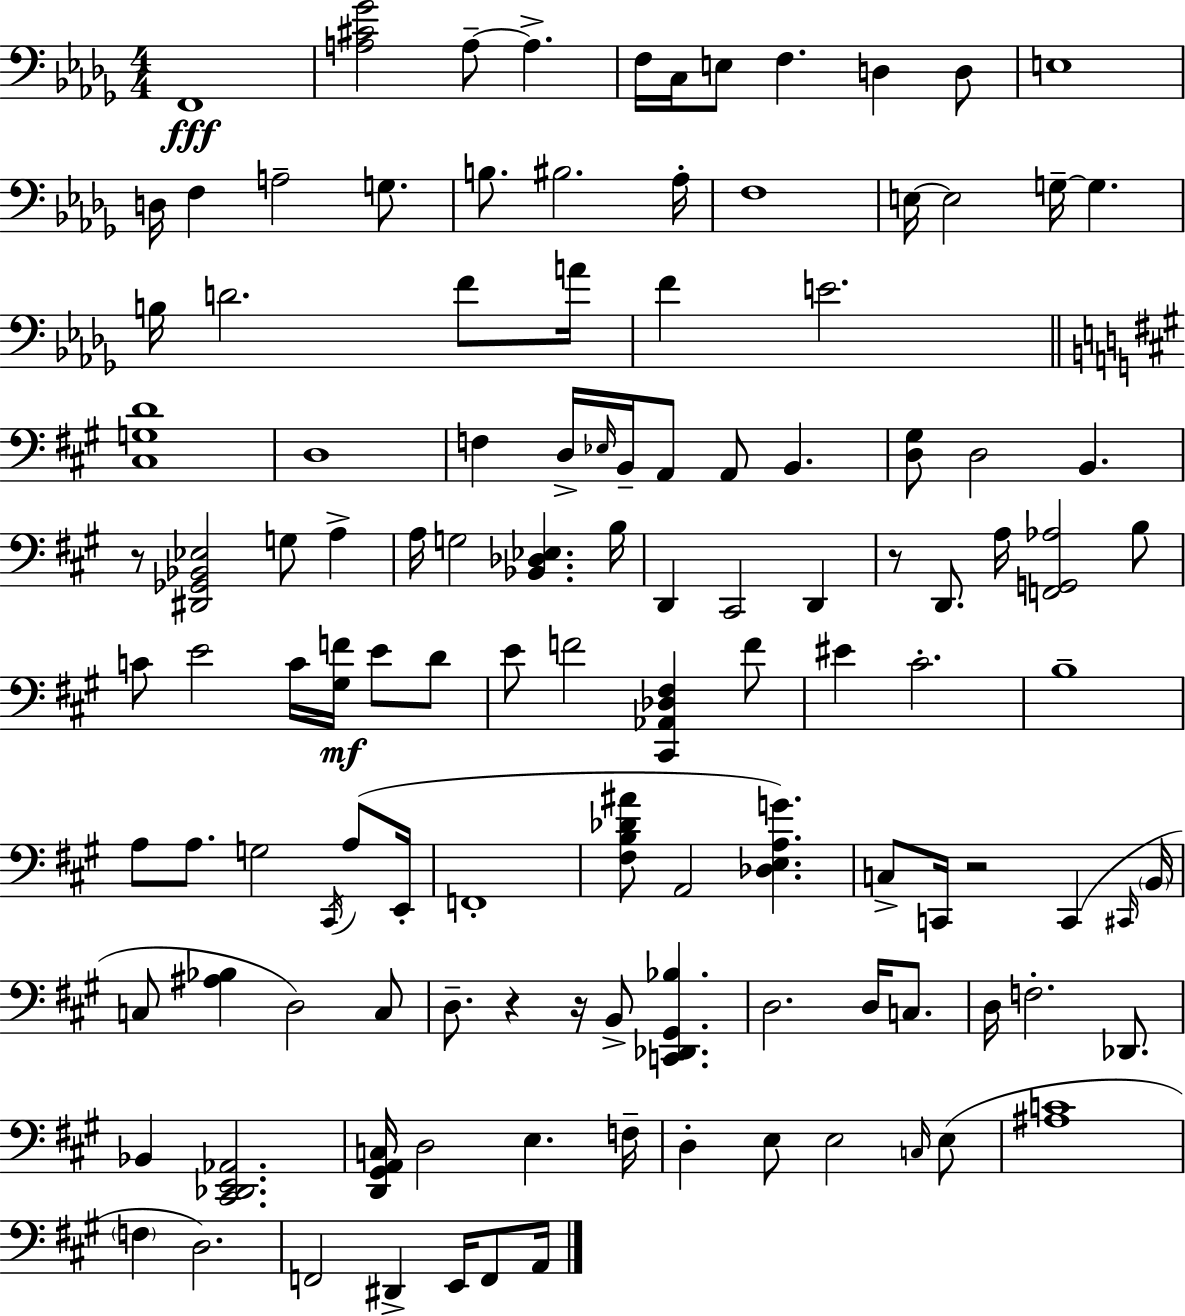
{
  \clef bass
  \numericTimeSignature
  \time 4/4
  \key bes \minor
  f,1\fff | <a cis' ges'>2 a8--~ a4.-> | f16 c16 e8 f4. d4 d8 | e1 | \break d16 f4 a2-- g8. | b8. bis2. aes16-. | f1 | e16~ e2 g16--~ g4. | \break b16 d'2. f'8 a'16 | f'4 e'2. | \bar "||" \break \key a \major <cis g d'>1 | d1 | f4 d16-> \grace { ees16 } b,16-- a,8 a,8 b,4. | <d gis>8 d2 b,4. | \break r8 <dis, ges, bes, ees>2 g8 a4-> | a16 g2 <bes, des ees>4. b16 | d,4 cis,2 d,4 | r8 d,8. a16 <f, g, aes>2 b8 | \break c'8 e'2 c'16 <gis f'>16\mf e'8 d'8 | e'8 f'2 <cis, aes, des fis>4 f'8 | eis'4 cis'2.-. | b1-- | \break a8 a8. g2 \acciaccatura { cis,16 } a8( e,16-. | f,1-. | <fis b des' ais'>8 a,2 <des e a g'>4.) | c8-> c,16 r2 c,4( \grace { cis,16 } \parenthesize b,16 | \break c8 <ais bes>4 d2) c8 | d8.-- r4 r16 b,8-> <c, des, gis, bes>4. | d2. d16 c8. | d16 f2.-. des,8. | \break bes,4 <cis, des, e, aes,>2. | <d, gis, a, c>16 d2 e4. f16-- | d4-. e8 e2 \grace { c16 }( e8 | <ais c'>1 | \break \parenthesize f4 d2.) | f,2 dis,4-> e,16 f,8 a,16 | \bar "|."
}